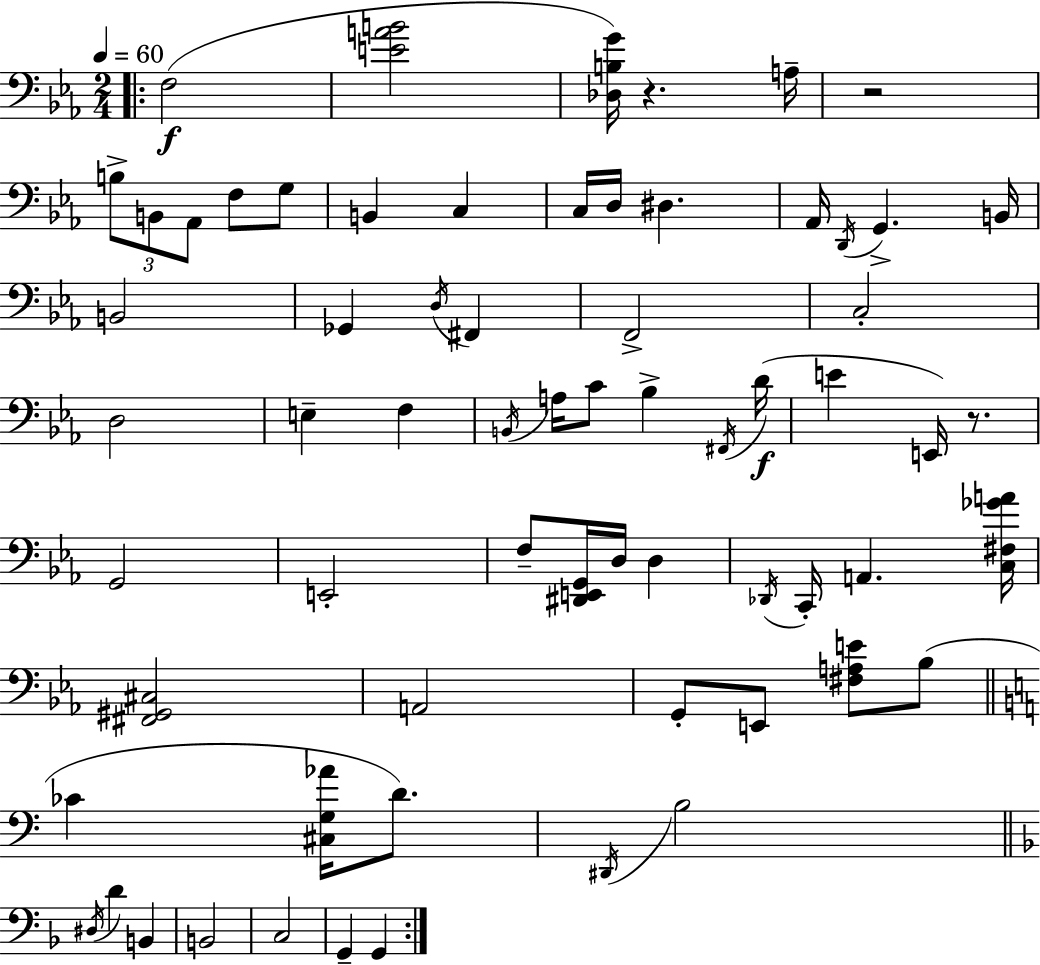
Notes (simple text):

F3/h [E4,A4,B4]/h [Db3,B3,G4]/s R/q. A3/s R/h 3(B3/e B2/e Ab2/e) F3/e G3/e B2/q C3/q C3/s D3/s D#3/q. Ab2/s {D2/s} G2/q. B2/s B2/h Gb2/q {D3/s} F#2/q F2/h C3/h D3/h E3/q F3/q {B2/s} A3/s C4/e Bb3/q {F#2/s} D4/s E4/q E2/s R/e. G2/h E2/h F3/e [D#2,E2,G2]/s D3/s D3/q {Db2/s} C2/s A2/q. [C3,F#3,Gb4,A4]/s [F#2,G#2,C#3]/h A2/h G2/e E2/e [F#3,A3,E4]/e Bb3/e Cb4/q [C#3,G3,Ab4]/s D4/e. {D#2/s} B3/h {D#3/s} D4/q B2/q B2/h C3/h G2/q G2/q